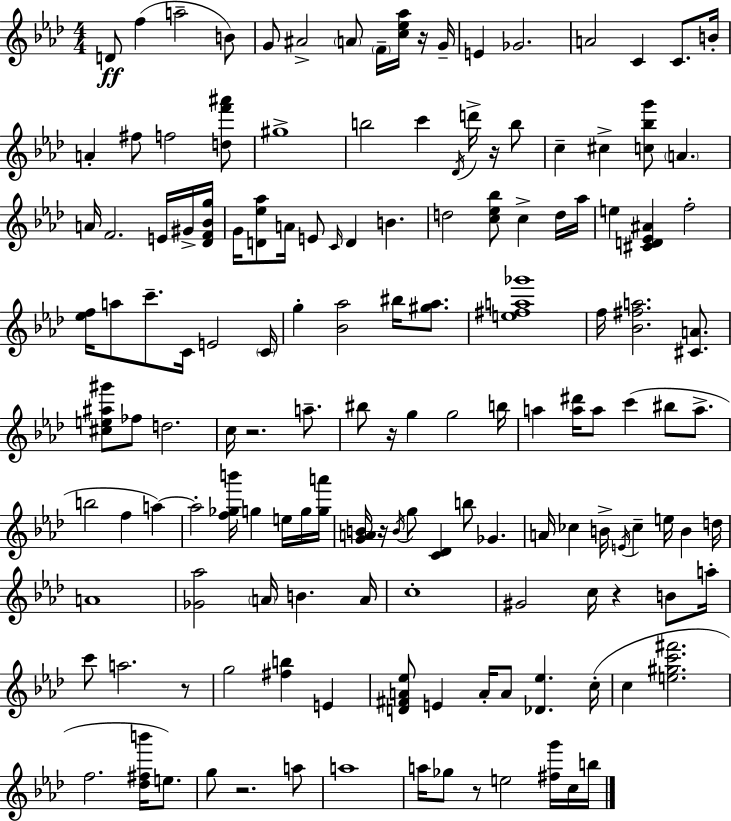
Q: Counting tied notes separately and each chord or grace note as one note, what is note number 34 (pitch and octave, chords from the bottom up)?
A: G#4